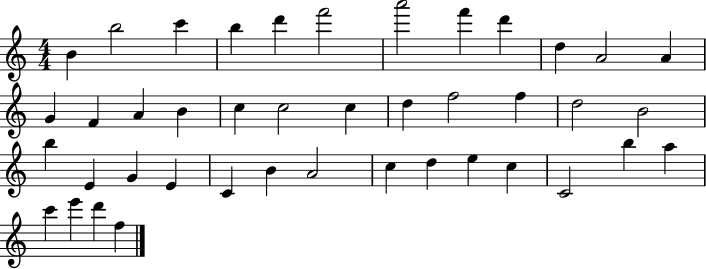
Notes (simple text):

B4/q B5/h C6/q B5/q D6/q F6/h A6/h F6/q D6/q D5/q A4/h A4/q G4/q F4/q A4/q B4/q C5/q C5/h C5/q D5/q F5/h F5/q D5/h B4/h B5/q E4/q G4/q E4/q C4/q B4/q A4/h C5/q D5/q E5/q C5/q C4/h B5/q A5/q C6/q E6/q D6/q F5/q